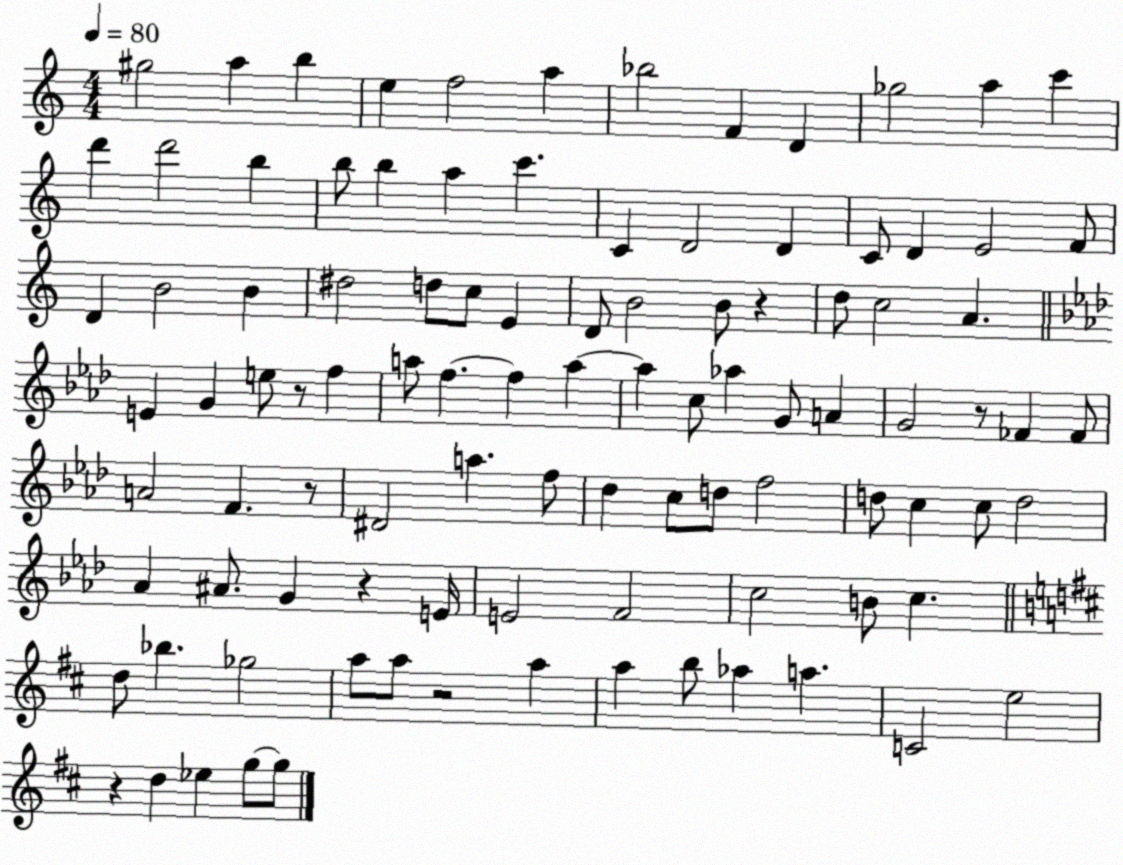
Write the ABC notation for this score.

X:1
T:
M:4/4
L:1/8
Q:1/4=80
K:C
^g4 a2 b2 | e2 f4 a2 | _b4 F2 D2 | _g4 a2 c'2 |
d'2 d'4 b2 | b b2 a2 c'3 | C2 D4 D2 | C D2 E4 F |
D2 B4 B2 | ^d4 =d c E2 | D B4 B z2 | d c4 A3 ||
K:Fm
=E2 G2 =e z f2 | =a f3- f2 =a2- | =a2 c _a2 G =A2 | G4 z _F2 _F |
=A4 F3 z | ^D4 =a3 f | d2 c =d f4 | =d c2 c =d4 |
A2 ^A3/2 G2 z2 =E/2 | =E4 F4 | c4 =B c3 ||
K:Bm
d _b3 _g4 | a a z4 a2 | a2 b _a2 =a3 | =C4 e4 |
z2 d2 _e2 g- g |]